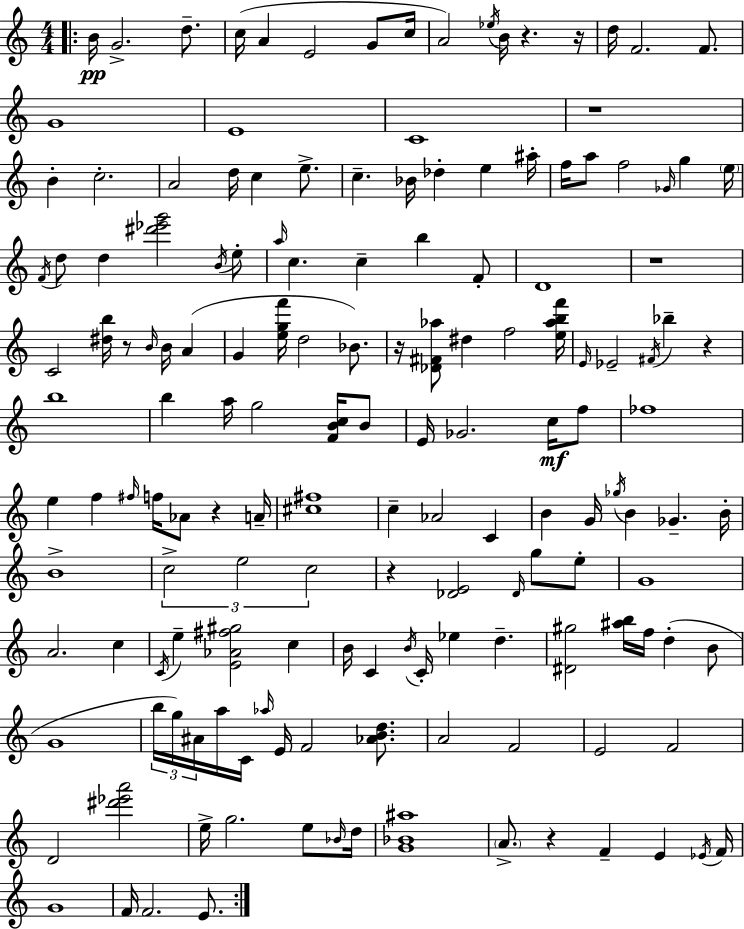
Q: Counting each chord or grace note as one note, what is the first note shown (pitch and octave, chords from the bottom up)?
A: B4